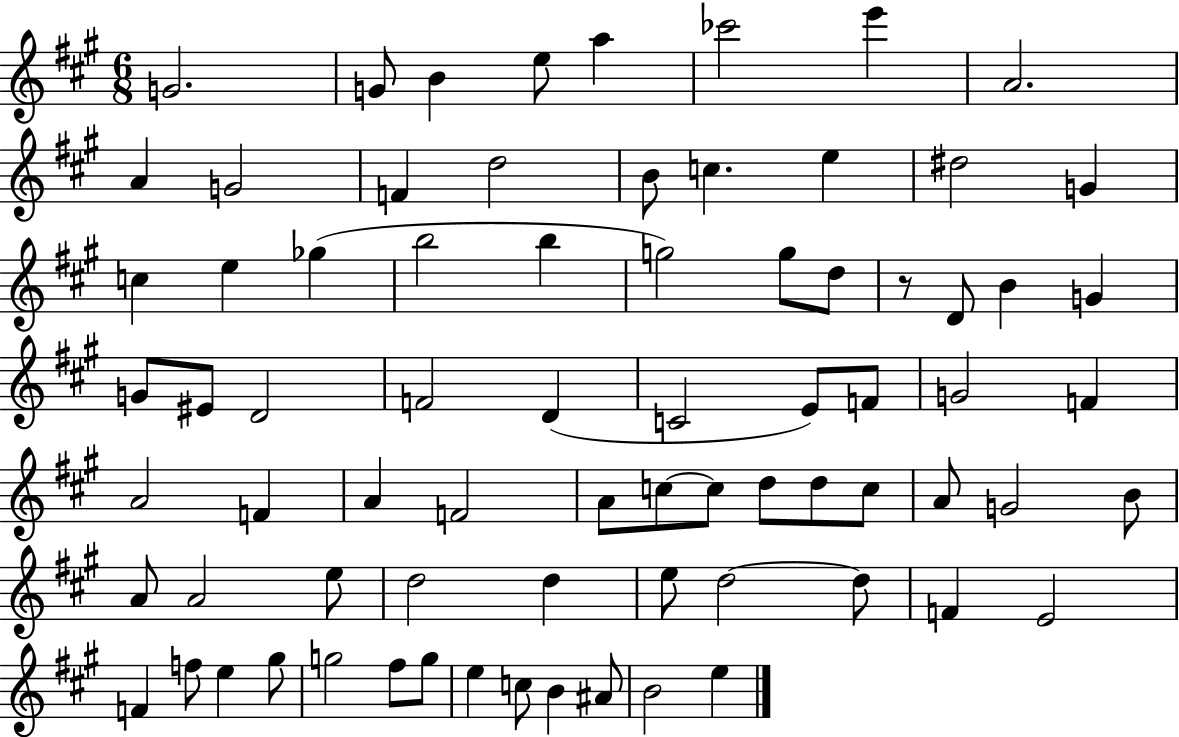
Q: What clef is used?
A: treble